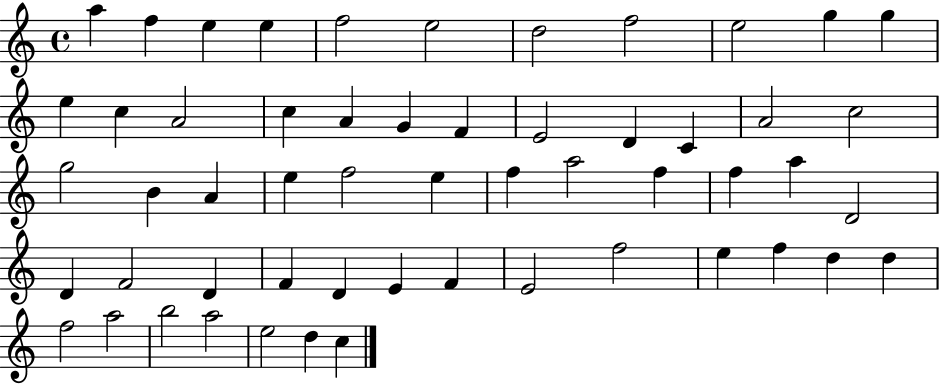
A5/q F5/q E5/q E5/q F5/h E5/h D5/h F5/h E5/h G5/q G5/q E5/q C5/q A4/h C5/q A4/q G4/q F4/q E4/h D4/q C4/q A4/h C5/h G5/h B4/q A4/q E5/q F5/h E5/q F5/q A5/h F5/q F5/q A5/q D4/h D4/q F4/h D4/q F4/q D4/q E4/q F4/q E4/h F5/h E5/q F5/q D5/q D5/q F5/h A5/h B5/h A5/h E5/h D5/q C5/q